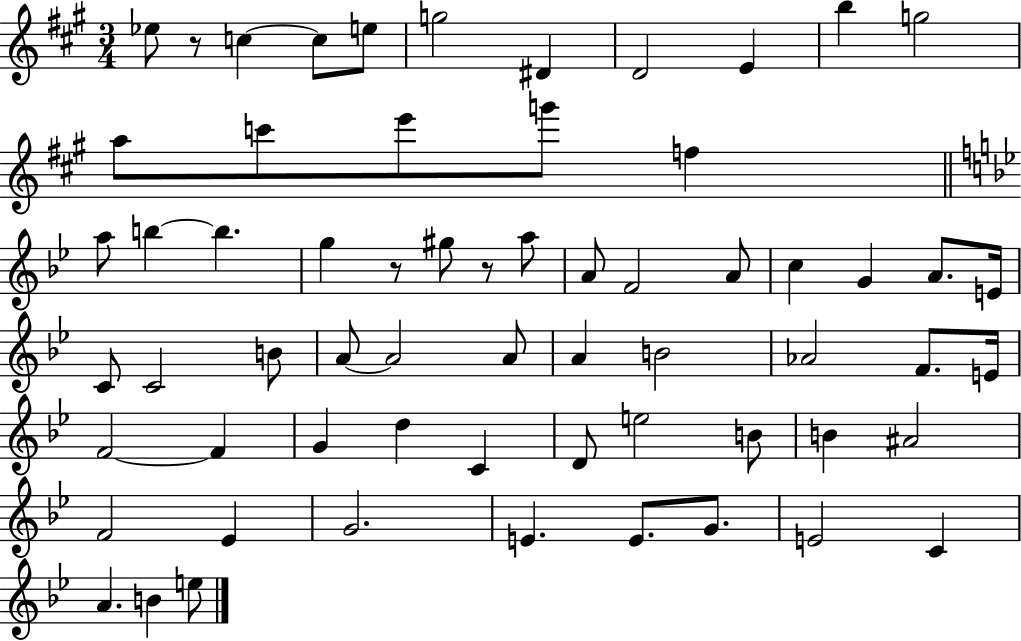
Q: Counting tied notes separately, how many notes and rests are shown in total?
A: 63